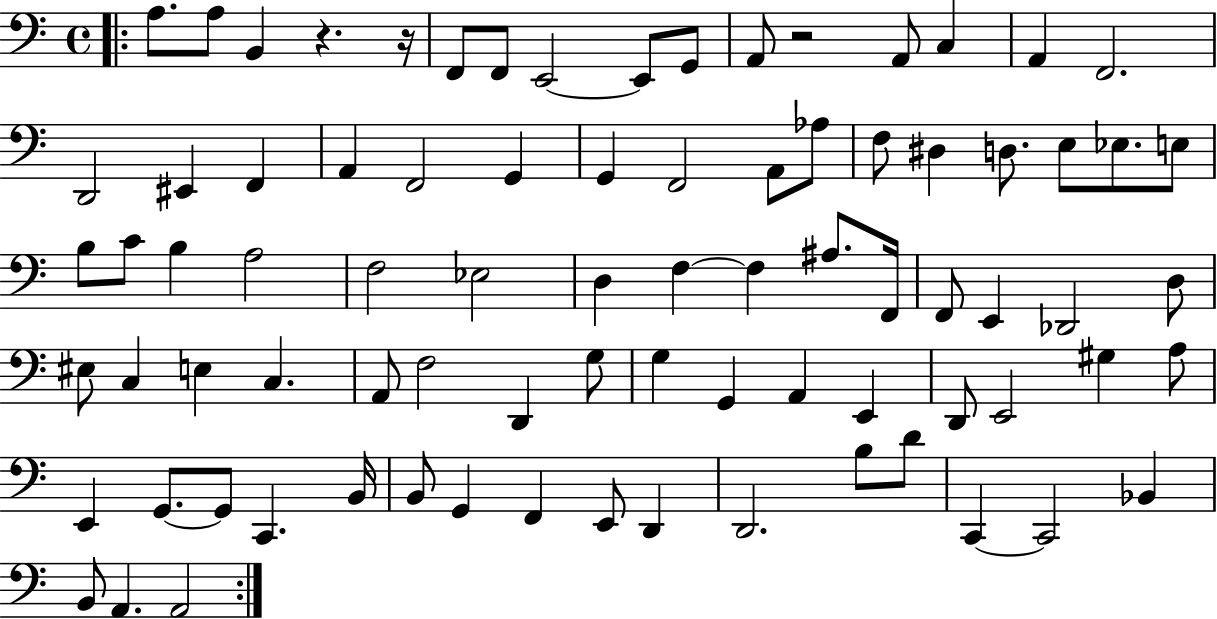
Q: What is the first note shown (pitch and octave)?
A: A3